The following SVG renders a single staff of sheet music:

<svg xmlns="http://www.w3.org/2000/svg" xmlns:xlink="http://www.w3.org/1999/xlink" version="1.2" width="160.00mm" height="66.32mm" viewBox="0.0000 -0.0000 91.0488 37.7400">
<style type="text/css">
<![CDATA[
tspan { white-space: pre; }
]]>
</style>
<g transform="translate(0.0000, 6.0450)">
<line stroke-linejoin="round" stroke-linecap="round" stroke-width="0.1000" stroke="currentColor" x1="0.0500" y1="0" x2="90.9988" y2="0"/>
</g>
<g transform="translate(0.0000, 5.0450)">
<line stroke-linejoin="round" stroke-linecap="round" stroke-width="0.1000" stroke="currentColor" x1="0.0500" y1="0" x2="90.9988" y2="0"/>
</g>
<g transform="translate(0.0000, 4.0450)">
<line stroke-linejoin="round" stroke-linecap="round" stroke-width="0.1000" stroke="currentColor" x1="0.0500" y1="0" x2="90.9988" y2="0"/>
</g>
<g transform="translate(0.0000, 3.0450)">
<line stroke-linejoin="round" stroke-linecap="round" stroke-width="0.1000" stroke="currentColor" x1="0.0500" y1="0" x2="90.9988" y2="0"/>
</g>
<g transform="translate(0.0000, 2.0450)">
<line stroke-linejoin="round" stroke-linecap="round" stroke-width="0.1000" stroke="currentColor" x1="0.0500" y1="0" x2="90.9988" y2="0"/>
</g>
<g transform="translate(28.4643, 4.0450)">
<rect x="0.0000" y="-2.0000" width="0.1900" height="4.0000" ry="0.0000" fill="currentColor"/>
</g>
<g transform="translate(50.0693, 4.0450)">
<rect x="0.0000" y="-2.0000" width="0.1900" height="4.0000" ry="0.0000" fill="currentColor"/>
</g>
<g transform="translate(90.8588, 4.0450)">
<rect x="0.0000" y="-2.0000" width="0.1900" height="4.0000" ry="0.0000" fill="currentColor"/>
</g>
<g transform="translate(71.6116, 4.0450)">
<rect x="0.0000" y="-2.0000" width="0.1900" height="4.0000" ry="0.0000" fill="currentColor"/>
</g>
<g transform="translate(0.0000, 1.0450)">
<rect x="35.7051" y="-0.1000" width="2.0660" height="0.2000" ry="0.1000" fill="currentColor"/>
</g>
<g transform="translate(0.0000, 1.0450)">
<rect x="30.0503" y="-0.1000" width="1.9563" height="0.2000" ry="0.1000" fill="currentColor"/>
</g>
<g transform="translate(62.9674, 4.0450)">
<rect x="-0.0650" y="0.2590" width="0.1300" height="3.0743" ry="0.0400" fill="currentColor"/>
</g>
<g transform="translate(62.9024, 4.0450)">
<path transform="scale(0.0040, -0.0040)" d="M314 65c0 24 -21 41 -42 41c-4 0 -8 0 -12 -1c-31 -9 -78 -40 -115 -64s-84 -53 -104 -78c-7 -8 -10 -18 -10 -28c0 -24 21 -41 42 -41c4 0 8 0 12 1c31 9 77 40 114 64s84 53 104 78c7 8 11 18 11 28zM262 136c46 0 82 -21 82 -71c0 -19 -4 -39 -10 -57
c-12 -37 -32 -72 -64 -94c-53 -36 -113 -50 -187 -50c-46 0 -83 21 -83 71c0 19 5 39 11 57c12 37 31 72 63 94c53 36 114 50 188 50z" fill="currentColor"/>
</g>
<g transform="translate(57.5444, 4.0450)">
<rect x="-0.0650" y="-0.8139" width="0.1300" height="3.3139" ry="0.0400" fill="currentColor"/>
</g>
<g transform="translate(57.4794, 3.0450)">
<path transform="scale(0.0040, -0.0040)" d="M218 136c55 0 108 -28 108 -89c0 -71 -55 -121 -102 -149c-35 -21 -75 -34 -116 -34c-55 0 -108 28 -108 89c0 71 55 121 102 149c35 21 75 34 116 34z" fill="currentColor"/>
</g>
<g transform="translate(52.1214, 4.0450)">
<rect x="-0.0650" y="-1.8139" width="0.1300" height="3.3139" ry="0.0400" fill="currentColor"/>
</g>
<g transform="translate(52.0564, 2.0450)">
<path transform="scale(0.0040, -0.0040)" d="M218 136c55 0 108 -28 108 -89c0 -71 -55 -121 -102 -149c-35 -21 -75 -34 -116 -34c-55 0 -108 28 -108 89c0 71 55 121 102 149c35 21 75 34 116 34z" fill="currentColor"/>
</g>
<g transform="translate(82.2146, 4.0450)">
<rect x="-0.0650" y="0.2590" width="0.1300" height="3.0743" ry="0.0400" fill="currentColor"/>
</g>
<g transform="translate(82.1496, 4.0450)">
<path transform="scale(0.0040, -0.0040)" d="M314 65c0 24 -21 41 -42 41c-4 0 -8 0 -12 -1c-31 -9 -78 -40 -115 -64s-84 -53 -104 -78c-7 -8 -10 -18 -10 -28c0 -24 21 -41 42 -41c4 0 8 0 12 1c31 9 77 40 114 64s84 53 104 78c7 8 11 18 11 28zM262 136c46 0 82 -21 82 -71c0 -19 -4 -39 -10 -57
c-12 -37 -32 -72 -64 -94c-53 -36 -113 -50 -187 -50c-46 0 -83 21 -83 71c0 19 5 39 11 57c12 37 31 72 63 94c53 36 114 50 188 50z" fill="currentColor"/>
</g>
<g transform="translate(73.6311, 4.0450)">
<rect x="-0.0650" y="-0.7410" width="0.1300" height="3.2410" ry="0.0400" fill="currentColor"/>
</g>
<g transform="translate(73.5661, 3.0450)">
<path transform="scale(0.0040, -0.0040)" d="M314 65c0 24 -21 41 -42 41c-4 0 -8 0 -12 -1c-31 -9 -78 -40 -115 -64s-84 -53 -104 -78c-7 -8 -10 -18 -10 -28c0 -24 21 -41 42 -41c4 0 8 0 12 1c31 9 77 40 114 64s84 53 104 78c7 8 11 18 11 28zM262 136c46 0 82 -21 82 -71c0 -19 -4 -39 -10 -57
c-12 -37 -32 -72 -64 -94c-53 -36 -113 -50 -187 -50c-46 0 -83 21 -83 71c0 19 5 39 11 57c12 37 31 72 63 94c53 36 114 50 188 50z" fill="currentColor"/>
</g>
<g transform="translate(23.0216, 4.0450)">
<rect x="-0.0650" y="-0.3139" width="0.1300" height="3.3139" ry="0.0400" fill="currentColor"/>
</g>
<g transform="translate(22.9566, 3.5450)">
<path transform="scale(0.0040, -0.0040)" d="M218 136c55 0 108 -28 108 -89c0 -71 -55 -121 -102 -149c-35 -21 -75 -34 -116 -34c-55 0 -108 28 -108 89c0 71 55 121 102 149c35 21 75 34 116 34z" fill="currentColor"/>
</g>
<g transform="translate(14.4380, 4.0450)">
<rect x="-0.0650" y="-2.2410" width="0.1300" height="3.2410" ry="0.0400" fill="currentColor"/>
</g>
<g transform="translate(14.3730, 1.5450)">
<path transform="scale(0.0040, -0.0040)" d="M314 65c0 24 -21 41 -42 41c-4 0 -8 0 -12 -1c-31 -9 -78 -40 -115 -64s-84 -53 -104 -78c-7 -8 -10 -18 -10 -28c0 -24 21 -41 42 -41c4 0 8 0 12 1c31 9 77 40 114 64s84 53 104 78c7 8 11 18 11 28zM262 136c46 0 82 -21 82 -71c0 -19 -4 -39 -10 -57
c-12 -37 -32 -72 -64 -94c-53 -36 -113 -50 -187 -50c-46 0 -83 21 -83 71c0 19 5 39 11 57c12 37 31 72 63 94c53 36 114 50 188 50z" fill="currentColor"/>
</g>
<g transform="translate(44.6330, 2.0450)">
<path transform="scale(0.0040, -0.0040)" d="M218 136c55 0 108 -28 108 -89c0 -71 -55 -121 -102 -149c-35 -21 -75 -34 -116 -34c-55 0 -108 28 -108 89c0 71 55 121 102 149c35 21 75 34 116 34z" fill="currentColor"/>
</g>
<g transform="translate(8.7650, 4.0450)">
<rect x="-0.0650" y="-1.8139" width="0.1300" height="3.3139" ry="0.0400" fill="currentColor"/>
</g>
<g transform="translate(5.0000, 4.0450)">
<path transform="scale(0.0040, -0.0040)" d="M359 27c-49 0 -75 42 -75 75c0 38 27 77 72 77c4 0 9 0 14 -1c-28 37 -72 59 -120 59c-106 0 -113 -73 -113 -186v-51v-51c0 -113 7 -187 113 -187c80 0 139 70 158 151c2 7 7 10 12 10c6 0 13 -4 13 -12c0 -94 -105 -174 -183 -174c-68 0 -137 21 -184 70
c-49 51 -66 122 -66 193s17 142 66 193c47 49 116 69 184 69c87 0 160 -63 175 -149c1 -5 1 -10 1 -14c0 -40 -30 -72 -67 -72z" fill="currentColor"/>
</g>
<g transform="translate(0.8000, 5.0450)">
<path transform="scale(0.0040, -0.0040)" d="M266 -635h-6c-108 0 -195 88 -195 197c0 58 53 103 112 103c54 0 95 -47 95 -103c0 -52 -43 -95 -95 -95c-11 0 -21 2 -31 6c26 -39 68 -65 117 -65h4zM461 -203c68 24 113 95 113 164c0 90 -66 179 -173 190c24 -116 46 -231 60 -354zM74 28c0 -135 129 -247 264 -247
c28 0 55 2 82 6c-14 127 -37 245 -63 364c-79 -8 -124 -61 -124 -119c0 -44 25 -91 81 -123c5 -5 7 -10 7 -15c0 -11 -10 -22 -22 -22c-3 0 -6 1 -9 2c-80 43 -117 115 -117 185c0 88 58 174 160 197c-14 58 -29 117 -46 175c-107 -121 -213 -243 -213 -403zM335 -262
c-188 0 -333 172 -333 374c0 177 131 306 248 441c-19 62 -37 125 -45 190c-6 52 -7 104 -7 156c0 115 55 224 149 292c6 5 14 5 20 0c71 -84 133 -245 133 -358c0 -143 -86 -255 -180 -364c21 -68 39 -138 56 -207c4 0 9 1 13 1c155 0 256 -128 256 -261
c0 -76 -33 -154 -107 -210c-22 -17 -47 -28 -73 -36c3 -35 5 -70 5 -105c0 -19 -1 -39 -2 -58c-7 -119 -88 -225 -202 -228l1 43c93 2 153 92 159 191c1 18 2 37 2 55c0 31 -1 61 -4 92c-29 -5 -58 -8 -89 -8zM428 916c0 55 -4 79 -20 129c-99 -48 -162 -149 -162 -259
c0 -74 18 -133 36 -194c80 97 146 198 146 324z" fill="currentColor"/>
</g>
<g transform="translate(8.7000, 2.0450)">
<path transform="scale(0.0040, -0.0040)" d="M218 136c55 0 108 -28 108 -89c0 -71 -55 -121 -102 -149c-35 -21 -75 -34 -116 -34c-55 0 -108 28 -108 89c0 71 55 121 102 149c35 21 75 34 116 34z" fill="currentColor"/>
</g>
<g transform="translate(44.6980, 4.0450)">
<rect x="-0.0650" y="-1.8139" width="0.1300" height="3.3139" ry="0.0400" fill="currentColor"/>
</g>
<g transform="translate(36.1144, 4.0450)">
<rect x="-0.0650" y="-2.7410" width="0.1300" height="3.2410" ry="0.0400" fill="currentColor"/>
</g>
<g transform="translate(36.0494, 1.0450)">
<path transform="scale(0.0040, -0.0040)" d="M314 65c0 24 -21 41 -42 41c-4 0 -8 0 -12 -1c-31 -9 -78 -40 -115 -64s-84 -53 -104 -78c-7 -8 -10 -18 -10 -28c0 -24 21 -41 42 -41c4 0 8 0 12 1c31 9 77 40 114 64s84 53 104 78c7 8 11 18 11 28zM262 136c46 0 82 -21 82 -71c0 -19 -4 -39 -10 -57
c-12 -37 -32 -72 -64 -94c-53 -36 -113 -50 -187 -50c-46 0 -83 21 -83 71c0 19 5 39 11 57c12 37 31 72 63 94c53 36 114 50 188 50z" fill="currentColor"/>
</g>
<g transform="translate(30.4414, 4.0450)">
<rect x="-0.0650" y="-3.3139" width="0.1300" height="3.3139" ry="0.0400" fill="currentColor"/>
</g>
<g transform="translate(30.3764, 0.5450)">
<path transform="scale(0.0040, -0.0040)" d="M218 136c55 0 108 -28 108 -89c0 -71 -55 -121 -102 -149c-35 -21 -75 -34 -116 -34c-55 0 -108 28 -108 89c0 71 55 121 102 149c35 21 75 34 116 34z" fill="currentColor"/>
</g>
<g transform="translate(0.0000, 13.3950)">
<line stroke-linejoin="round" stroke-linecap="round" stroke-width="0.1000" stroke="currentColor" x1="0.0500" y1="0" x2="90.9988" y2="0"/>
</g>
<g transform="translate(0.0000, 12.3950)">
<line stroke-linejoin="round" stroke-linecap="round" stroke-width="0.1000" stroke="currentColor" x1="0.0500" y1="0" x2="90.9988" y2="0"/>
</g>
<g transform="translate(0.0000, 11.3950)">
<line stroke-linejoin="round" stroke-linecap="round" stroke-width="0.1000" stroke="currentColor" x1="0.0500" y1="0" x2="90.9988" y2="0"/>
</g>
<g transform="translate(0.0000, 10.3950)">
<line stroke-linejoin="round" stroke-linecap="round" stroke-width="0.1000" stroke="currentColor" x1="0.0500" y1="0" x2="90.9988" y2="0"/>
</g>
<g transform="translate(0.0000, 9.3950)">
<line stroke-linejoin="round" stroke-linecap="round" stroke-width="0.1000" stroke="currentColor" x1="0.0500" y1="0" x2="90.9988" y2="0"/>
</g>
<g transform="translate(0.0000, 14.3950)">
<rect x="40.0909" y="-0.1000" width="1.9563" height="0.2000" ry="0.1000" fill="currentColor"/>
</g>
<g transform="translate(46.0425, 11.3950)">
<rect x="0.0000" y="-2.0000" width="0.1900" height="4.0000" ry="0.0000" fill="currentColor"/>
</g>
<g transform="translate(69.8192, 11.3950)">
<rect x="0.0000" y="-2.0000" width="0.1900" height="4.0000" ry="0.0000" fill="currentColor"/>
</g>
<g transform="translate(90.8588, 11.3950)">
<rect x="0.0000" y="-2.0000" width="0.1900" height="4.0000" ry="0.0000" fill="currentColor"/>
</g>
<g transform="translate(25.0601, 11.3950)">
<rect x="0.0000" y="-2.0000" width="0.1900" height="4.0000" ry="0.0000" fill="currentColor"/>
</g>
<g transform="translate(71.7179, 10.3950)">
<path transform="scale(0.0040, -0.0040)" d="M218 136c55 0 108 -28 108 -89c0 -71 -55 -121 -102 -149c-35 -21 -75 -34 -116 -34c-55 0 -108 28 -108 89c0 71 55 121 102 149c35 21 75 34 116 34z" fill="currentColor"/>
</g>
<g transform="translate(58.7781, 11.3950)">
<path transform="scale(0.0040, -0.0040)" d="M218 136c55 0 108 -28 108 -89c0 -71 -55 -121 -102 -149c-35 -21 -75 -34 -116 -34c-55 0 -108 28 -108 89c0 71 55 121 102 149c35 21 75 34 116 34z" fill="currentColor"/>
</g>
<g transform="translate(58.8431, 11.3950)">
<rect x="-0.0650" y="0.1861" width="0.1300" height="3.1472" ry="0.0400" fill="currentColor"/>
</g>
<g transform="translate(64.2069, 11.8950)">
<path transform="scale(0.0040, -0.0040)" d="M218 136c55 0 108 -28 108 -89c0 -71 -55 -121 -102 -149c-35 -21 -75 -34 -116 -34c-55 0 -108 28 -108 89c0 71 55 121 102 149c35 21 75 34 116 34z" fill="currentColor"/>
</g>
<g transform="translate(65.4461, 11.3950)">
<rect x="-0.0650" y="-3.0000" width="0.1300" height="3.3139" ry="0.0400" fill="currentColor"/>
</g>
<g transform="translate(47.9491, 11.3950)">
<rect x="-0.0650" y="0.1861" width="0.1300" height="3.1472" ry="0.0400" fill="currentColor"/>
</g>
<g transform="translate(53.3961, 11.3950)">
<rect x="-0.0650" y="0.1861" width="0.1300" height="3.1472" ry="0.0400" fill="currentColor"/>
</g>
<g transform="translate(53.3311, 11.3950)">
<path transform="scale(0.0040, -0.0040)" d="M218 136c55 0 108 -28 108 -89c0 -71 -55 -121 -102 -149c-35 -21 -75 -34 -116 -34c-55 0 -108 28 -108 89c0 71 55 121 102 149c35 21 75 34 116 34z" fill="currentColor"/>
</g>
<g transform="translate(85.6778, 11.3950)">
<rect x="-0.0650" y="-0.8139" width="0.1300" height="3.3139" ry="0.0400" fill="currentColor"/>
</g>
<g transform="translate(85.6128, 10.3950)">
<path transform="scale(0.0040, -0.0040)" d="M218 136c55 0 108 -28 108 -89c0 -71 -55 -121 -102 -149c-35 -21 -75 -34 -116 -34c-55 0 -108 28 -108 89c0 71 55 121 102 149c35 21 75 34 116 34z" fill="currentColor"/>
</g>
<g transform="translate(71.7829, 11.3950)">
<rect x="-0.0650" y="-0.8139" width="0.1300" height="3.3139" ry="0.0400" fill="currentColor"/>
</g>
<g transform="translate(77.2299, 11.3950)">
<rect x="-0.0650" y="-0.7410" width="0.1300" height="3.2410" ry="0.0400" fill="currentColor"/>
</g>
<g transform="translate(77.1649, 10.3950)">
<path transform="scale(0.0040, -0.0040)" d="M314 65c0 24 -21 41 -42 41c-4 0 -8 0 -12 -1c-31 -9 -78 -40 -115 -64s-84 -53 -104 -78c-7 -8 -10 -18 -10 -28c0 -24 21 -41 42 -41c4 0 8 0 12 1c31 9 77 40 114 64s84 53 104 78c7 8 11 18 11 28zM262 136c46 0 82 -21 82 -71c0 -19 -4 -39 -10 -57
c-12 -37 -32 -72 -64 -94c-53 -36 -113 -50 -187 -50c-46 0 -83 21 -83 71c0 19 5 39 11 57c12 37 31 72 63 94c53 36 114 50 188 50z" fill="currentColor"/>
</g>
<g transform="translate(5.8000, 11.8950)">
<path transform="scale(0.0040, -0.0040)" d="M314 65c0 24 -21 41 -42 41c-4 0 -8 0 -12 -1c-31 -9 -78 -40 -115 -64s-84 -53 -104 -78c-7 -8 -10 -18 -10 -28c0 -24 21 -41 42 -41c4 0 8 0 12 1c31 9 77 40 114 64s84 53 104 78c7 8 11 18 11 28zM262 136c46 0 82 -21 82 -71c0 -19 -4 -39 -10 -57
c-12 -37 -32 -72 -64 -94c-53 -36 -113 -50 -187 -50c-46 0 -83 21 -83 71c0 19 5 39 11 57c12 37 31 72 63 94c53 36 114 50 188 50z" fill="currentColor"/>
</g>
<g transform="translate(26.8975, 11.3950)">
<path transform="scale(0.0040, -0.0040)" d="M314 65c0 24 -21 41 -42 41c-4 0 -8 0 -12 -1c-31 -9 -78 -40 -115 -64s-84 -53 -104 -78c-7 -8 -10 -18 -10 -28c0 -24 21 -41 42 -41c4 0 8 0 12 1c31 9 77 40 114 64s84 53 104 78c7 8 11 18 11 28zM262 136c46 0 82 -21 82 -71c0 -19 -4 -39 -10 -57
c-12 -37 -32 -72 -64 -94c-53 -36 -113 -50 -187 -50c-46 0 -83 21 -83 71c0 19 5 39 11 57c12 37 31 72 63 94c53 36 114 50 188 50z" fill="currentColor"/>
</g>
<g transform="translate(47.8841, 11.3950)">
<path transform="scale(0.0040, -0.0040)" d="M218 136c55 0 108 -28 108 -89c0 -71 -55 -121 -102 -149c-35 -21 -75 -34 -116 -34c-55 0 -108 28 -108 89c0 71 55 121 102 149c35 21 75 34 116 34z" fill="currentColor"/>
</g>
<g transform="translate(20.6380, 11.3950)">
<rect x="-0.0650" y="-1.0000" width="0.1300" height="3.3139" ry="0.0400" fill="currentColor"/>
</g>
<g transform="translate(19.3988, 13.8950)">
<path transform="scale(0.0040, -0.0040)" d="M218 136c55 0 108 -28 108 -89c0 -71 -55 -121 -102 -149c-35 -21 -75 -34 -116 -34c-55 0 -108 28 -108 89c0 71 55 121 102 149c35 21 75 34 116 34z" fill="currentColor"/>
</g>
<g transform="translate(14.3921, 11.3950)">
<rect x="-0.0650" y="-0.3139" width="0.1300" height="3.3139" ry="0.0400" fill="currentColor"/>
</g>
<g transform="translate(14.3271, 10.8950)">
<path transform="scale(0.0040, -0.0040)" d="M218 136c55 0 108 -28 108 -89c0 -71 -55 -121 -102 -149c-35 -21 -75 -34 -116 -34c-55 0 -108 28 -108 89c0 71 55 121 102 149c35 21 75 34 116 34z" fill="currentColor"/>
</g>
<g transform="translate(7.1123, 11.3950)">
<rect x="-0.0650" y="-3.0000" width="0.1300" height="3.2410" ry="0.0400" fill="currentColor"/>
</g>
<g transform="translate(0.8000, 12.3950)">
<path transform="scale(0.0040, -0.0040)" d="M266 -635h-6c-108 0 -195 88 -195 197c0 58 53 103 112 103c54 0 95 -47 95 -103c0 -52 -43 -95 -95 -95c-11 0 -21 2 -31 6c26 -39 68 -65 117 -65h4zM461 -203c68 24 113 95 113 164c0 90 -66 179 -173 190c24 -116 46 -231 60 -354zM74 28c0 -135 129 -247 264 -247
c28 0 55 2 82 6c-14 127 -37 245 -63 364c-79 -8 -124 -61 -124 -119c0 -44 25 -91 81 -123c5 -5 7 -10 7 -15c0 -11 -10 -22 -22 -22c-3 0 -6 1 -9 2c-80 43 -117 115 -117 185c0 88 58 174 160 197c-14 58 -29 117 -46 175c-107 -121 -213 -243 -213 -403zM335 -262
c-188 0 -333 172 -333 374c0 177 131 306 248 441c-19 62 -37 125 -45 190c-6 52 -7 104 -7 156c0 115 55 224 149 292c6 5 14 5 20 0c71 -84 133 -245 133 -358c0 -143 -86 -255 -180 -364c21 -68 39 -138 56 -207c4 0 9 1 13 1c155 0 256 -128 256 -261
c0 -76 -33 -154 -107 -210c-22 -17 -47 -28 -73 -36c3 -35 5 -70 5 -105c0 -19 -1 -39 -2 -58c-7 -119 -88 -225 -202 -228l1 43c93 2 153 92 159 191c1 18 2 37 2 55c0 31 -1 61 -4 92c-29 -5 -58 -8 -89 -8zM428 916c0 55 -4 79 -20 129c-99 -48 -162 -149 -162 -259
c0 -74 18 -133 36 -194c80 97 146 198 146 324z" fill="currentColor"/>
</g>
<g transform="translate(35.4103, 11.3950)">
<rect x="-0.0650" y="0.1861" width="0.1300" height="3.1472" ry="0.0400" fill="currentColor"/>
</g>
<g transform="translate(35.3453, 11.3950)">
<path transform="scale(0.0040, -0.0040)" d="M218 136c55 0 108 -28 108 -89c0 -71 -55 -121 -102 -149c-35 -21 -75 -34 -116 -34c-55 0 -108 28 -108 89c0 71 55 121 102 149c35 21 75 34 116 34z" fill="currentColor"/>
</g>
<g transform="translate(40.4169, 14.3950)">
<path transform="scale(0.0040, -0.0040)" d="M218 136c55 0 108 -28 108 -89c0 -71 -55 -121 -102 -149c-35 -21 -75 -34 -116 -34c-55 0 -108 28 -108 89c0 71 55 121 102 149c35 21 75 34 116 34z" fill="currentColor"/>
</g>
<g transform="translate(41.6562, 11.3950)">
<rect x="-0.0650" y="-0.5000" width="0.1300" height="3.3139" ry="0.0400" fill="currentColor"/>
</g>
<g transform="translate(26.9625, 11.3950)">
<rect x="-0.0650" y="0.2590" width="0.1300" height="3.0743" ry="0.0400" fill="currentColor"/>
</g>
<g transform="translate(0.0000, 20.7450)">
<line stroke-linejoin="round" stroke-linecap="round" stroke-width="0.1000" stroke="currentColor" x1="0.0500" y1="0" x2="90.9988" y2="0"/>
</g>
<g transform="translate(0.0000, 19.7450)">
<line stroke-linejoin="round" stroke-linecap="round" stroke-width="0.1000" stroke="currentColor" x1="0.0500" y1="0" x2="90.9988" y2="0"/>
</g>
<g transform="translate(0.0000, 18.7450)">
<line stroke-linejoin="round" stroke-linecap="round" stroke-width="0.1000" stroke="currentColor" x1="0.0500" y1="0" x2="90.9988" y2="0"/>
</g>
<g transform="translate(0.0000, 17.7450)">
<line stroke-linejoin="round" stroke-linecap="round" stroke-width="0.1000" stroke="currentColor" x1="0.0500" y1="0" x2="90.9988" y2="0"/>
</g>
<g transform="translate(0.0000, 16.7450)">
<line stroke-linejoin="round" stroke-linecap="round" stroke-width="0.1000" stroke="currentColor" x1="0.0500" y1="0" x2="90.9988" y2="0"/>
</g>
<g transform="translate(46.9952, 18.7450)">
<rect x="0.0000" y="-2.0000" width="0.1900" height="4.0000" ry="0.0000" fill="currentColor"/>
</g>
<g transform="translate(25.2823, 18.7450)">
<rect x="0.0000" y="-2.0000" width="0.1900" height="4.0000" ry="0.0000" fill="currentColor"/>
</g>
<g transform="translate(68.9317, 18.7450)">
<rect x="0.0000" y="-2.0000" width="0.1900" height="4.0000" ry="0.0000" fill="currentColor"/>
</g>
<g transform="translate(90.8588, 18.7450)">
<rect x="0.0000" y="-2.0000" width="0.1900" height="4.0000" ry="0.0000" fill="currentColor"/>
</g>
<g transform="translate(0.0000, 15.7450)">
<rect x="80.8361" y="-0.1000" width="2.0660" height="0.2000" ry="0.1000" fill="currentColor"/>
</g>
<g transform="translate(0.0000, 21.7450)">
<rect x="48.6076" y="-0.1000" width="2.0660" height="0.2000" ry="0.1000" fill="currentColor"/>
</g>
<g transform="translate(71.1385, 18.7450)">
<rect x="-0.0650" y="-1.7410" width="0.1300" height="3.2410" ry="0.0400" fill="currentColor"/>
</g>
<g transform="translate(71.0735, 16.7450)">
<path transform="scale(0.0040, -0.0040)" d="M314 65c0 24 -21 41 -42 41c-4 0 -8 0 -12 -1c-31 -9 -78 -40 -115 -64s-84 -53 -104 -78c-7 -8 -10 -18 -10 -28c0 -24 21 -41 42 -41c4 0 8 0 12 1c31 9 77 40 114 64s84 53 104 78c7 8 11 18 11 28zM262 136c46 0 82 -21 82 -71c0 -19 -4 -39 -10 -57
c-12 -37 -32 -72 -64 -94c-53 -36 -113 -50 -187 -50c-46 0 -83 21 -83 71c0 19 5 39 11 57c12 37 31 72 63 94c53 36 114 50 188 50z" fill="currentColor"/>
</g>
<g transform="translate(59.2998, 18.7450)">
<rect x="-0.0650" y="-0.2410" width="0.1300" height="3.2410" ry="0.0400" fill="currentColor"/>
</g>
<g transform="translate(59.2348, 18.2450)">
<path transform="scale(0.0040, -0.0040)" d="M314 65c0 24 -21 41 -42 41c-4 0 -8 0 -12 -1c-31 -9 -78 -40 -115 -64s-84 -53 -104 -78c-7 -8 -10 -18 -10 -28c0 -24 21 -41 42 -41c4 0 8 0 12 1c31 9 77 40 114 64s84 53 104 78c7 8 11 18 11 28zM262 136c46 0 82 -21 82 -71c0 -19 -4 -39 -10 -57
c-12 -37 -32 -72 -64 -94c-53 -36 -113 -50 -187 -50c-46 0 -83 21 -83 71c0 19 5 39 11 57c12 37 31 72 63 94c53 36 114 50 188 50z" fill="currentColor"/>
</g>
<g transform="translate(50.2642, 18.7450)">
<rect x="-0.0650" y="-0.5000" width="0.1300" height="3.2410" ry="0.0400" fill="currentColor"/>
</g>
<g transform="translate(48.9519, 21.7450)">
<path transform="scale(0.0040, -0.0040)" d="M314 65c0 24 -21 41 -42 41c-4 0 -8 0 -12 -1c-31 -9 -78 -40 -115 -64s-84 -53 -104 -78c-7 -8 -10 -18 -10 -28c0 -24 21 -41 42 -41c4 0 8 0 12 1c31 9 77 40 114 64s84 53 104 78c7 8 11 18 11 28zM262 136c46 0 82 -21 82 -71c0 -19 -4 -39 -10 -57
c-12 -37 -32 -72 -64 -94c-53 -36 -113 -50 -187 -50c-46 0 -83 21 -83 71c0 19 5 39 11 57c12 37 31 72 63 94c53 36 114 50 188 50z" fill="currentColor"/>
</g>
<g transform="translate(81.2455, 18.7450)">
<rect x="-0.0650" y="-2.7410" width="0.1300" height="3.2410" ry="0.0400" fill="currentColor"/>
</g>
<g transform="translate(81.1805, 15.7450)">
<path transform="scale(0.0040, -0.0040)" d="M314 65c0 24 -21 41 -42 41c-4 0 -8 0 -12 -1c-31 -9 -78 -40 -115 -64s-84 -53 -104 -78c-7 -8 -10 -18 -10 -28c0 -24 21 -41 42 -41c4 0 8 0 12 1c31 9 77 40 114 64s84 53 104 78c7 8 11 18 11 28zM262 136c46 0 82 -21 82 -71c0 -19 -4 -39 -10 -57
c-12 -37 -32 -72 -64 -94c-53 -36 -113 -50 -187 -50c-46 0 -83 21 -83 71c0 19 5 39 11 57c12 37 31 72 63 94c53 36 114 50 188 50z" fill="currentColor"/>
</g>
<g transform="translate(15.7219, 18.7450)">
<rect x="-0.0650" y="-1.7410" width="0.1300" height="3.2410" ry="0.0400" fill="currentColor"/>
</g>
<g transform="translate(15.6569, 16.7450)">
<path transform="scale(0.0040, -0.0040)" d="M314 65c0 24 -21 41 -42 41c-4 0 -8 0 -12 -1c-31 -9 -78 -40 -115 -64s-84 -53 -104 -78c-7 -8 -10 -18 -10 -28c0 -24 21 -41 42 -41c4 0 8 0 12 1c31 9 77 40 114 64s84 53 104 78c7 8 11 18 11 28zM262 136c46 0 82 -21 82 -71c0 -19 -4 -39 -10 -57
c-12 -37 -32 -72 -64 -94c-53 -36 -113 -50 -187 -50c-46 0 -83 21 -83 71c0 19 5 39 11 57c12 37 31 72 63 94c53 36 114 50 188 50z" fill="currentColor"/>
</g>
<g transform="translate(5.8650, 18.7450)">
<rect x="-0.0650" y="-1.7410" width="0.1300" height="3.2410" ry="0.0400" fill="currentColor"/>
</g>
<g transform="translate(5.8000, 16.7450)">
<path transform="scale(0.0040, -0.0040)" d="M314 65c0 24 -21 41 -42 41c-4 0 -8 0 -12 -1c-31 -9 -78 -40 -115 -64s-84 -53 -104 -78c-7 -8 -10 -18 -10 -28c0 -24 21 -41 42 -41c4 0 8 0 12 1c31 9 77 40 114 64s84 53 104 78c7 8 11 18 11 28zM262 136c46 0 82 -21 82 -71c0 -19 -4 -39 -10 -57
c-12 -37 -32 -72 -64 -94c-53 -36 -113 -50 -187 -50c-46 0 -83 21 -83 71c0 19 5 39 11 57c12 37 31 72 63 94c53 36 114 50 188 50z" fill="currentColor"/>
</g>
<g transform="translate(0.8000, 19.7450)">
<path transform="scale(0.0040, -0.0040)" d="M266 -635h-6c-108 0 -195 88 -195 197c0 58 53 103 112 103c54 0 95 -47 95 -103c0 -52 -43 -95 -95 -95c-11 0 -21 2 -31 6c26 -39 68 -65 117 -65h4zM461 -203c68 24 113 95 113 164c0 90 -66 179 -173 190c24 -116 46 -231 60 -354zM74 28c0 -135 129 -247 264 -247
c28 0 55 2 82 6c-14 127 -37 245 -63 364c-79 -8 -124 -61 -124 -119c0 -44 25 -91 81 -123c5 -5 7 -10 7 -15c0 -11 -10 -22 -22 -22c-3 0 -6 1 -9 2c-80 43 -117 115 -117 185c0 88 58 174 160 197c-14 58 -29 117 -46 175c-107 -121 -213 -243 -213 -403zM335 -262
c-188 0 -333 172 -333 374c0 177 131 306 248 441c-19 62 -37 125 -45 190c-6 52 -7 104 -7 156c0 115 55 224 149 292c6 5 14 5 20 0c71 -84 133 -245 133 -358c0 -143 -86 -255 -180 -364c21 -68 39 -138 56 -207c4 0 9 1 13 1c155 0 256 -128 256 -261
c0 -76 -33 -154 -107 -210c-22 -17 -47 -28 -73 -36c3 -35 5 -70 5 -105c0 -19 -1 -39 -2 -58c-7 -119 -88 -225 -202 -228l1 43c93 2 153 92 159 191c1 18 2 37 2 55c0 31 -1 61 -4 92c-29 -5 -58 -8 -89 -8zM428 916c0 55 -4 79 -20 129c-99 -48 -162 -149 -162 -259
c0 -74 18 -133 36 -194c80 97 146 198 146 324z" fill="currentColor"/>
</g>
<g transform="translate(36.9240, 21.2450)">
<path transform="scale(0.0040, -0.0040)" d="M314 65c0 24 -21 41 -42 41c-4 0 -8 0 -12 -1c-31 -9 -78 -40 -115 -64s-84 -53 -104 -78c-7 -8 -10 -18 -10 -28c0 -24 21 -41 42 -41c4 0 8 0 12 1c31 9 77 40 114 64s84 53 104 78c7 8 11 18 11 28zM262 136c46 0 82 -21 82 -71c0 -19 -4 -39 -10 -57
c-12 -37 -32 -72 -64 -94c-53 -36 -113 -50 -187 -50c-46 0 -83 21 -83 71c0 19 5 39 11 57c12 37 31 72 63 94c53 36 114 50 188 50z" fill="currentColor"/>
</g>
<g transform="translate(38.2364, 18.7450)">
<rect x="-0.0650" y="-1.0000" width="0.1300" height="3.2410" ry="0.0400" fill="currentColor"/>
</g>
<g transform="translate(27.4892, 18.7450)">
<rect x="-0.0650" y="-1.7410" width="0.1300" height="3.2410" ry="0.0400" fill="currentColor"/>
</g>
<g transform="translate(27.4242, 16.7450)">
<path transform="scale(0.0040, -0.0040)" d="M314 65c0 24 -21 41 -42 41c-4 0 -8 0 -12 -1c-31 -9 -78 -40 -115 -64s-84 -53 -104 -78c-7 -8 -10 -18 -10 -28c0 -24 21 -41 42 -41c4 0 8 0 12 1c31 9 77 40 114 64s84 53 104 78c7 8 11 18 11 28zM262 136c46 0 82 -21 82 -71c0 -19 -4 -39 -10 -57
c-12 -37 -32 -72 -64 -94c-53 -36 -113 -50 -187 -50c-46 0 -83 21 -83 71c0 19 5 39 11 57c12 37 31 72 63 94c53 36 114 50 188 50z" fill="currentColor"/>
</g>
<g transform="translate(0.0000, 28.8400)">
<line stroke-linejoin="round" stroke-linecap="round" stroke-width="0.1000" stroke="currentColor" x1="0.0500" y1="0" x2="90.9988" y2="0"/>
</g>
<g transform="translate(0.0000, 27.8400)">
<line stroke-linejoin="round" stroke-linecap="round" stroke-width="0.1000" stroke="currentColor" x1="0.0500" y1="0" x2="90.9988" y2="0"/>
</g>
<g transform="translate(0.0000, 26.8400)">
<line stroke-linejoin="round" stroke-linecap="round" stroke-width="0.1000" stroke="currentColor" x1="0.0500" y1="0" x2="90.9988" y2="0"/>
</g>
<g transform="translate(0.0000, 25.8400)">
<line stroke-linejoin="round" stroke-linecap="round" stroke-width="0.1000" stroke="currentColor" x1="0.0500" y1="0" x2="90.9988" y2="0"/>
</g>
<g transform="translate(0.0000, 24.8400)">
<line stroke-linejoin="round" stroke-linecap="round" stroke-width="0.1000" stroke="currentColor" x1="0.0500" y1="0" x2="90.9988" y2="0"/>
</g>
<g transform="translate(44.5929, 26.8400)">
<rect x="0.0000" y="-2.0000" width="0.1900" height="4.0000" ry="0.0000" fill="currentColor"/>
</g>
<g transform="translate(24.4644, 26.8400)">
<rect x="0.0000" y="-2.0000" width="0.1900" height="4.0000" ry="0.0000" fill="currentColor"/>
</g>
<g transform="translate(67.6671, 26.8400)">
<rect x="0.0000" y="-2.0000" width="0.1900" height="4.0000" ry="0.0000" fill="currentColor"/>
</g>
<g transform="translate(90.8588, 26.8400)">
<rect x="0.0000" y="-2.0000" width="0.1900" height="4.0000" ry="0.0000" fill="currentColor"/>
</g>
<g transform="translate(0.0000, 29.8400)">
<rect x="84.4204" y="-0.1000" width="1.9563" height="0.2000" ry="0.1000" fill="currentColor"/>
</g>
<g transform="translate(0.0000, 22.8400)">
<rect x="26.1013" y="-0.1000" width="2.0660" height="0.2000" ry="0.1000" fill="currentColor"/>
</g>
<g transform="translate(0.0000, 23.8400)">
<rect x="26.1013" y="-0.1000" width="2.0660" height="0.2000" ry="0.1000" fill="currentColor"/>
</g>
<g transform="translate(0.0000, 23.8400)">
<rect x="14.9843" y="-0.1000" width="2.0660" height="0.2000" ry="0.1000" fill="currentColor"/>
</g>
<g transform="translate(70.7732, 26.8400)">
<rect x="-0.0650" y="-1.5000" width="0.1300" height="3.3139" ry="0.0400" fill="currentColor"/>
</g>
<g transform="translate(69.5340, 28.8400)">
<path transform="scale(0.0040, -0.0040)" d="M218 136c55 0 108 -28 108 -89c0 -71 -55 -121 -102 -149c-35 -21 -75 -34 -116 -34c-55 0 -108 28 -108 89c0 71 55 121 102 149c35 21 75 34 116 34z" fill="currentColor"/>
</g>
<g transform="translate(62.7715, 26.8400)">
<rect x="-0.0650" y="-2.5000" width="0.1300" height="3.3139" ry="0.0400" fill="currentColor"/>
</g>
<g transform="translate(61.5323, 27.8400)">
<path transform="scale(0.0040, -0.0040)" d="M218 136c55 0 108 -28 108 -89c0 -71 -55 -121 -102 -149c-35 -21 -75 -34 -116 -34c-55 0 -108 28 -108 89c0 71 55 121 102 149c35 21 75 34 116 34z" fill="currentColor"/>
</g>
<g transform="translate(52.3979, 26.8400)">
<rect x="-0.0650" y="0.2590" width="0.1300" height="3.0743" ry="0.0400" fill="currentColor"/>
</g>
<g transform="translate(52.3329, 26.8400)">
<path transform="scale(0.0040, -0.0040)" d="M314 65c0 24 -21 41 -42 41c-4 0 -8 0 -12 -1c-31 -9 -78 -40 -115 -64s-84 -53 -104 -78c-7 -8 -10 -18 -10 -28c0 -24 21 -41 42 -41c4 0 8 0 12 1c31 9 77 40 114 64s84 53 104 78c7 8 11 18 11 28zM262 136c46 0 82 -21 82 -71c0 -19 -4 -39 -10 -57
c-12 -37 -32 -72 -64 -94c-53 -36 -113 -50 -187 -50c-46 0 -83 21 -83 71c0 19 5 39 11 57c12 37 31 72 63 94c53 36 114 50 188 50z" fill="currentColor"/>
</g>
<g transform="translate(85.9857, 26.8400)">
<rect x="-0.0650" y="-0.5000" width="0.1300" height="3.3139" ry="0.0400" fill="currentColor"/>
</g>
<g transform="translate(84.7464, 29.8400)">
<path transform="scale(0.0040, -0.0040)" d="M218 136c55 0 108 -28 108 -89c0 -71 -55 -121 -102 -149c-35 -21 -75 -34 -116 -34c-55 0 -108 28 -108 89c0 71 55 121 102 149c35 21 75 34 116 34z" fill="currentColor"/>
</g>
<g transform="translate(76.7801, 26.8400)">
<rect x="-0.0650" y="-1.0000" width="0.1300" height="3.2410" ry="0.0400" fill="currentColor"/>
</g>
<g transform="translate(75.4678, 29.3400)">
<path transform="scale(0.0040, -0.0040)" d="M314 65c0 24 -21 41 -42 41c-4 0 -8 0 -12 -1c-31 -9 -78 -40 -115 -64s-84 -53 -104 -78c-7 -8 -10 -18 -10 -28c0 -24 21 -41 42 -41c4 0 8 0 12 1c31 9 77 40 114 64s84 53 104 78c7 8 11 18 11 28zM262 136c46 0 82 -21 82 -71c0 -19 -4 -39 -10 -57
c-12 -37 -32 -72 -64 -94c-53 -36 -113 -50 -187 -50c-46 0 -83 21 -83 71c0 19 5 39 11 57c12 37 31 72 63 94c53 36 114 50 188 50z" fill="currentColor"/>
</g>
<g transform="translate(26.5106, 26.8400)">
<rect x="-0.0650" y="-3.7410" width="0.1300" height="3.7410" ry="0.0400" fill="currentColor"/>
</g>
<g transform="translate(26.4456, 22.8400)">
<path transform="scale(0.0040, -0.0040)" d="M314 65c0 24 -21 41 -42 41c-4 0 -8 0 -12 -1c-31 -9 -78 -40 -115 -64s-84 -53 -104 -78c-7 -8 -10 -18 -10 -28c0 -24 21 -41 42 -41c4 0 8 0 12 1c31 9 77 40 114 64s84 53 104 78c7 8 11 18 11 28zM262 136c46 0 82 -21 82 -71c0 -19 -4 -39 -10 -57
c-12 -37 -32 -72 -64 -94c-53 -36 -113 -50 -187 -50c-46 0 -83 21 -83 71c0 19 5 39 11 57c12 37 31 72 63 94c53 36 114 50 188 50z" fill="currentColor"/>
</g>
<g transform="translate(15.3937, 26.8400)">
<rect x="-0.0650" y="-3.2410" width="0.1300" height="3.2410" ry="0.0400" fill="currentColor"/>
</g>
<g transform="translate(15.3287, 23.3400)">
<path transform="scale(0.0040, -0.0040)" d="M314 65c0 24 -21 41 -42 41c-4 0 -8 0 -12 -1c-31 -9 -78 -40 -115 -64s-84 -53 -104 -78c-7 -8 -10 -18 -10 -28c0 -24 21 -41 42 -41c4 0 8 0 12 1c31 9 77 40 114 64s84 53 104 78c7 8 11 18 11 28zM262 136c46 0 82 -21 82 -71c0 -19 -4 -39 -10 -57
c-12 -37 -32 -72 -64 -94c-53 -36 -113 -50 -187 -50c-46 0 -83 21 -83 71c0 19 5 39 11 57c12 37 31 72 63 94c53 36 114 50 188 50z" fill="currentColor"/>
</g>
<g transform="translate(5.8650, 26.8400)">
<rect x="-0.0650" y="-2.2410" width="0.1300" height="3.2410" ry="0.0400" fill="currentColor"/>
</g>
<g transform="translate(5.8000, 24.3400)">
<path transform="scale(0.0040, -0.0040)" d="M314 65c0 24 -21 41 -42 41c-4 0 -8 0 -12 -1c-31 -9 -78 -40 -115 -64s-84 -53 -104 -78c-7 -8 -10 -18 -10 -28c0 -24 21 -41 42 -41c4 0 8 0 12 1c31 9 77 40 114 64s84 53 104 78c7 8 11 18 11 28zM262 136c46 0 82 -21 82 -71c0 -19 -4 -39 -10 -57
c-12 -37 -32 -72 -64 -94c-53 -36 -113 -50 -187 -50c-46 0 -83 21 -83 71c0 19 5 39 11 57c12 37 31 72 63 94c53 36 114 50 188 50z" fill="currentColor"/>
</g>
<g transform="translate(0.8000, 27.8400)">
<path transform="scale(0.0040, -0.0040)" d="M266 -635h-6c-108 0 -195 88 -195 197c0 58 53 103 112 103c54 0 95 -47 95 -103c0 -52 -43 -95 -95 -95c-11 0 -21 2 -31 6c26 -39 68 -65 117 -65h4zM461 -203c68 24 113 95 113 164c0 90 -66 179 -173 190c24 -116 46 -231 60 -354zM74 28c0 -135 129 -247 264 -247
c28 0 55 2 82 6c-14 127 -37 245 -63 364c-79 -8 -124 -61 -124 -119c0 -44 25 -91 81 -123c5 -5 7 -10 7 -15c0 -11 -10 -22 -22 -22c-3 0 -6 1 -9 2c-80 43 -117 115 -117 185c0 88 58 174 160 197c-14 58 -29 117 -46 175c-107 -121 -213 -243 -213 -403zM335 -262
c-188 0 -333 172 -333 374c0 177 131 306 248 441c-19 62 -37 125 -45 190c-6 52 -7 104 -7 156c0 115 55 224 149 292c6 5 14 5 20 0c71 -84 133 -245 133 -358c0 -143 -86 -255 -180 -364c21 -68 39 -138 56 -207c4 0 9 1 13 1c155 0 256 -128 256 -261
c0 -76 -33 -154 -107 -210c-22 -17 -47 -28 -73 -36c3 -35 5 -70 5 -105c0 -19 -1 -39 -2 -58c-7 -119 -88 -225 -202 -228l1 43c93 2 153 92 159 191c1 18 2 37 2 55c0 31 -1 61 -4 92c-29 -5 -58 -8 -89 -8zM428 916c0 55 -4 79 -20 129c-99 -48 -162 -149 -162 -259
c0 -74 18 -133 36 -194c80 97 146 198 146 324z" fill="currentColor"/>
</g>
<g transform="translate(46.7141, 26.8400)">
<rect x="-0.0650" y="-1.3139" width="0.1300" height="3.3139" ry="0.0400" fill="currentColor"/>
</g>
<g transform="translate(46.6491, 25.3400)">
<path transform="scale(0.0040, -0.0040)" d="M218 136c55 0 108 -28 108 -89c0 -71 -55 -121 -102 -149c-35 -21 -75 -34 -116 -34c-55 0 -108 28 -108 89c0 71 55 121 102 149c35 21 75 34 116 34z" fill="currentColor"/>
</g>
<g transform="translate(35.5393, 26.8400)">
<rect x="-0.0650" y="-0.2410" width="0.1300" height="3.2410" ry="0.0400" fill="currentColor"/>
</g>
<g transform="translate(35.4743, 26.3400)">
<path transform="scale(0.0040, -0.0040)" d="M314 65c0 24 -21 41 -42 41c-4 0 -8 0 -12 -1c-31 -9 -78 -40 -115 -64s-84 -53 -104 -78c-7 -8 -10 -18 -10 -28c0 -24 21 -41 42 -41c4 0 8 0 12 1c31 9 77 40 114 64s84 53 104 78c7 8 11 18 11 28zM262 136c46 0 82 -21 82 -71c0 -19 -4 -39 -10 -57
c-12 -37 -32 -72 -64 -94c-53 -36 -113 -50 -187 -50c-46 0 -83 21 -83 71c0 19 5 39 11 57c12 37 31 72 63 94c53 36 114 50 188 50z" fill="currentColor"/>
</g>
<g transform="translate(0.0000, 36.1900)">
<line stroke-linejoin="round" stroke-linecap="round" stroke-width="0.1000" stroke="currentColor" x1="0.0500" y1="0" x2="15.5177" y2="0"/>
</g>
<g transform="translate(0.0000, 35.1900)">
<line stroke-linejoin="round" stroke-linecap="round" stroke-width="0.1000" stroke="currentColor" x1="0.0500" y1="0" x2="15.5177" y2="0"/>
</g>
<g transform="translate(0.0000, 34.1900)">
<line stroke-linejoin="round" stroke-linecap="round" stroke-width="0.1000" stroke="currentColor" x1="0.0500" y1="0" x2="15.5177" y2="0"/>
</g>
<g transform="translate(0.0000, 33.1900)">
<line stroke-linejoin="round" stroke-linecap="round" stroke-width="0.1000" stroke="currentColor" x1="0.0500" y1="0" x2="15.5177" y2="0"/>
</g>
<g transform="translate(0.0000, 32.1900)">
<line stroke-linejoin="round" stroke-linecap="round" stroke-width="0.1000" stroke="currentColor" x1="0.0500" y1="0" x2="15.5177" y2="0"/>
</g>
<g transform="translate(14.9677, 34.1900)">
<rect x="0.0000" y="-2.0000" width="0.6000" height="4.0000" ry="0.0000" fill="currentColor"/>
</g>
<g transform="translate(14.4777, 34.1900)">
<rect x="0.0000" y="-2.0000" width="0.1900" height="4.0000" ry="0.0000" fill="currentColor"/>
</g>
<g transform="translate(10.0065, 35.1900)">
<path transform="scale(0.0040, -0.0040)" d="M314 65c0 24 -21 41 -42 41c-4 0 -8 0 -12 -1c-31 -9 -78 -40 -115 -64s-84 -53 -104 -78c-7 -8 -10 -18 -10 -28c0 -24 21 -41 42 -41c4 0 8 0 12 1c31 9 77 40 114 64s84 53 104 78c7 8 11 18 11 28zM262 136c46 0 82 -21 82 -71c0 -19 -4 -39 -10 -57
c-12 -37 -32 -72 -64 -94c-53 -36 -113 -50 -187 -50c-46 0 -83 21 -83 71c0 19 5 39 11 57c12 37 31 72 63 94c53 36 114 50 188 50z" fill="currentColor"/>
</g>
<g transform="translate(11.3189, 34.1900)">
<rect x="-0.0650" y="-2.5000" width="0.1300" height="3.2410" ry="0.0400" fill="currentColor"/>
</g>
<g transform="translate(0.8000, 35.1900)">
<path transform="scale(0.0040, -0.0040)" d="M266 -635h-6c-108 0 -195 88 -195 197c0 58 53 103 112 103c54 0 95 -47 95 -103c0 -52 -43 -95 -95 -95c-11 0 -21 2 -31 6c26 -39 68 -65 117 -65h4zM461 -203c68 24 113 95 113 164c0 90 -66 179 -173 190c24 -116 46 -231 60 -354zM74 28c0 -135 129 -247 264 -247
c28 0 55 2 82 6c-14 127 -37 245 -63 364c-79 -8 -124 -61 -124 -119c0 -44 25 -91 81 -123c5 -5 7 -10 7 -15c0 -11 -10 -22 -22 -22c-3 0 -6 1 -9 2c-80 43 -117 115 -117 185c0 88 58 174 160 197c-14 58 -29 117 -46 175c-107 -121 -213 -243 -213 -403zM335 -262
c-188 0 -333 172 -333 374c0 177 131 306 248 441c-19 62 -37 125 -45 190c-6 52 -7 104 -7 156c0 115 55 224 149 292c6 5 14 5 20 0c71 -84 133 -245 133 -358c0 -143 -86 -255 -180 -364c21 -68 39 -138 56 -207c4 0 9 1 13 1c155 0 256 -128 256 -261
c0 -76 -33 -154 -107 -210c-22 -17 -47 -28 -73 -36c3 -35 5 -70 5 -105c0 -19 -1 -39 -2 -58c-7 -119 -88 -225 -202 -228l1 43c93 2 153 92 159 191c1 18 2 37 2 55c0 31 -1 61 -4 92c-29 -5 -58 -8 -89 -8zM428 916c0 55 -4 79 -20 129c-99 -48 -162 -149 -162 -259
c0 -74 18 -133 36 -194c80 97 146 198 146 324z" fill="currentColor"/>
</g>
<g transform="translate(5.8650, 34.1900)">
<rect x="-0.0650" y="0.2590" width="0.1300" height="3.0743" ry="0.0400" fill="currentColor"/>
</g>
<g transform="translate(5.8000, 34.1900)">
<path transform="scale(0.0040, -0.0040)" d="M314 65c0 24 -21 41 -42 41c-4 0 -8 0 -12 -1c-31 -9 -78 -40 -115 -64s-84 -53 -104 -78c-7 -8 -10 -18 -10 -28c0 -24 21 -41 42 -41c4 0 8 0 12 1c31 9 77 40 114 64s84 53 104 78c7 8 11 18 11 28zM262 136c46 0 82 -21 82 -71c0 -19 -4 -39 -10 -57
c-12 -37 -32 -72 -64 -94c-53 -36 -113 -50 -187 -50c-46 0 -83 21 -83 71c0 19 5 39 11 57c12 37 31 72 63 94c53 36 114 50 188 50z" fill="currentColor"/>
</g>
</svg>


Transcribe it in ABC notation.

X:1
T:
M:C
L:1/8
K:C
f2 g4 c2 | b2 a4 f2 | f2 d2 B4 | d4 B4 |
A4 c2 D2 | B4 B2 C2 | B2 B2 B2 A2 | d2 d4 d2 |
f4 f4 | f4 D4 | C4 c4 | f4 a4 |
g4 b4 | c'4 c4 | e2 B4 G2 | E2 D4 C2 |
B4 G4 |]